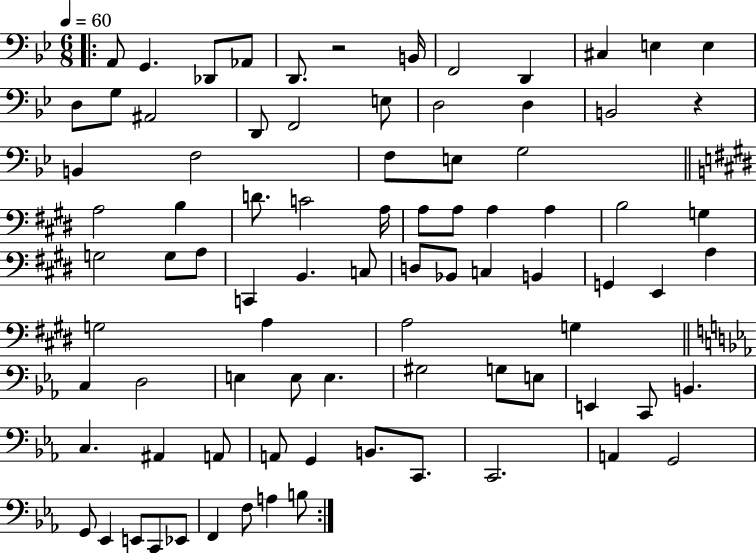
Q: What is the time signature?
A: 6/8